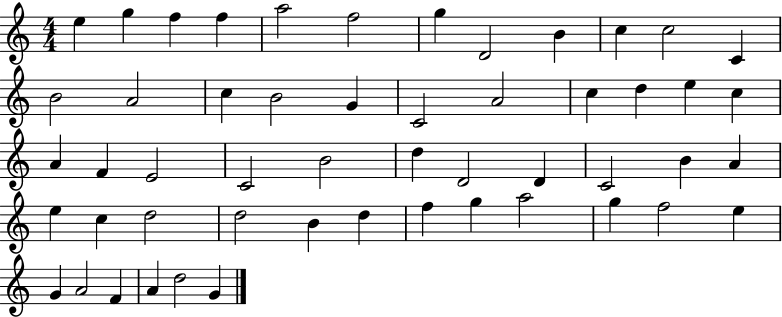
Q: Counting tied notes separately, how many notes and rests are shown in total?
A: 52